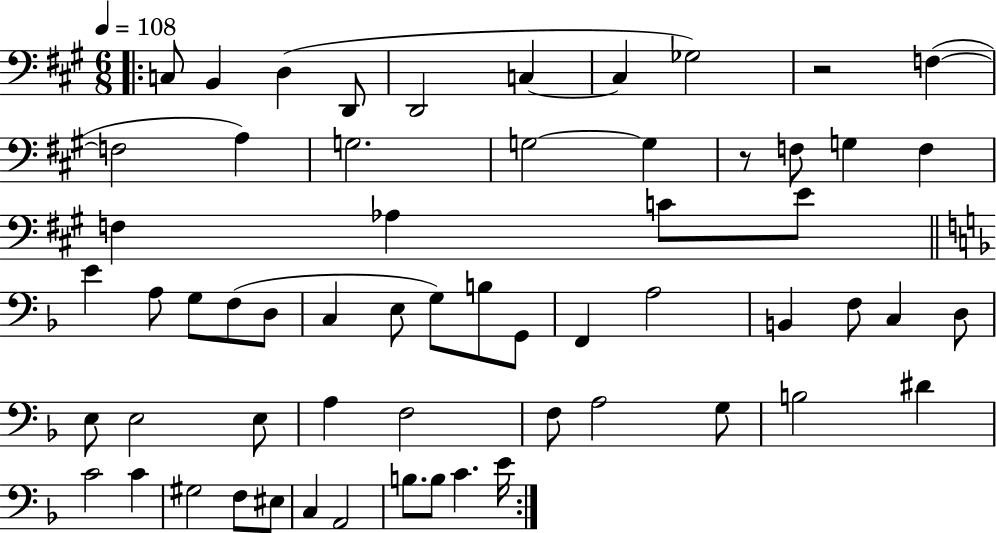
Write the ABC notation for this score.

X:1
T:
M:6/8
L:1/8
Q:1/4=108
K:A clef=bass
|: =C, B,,2 (D,2 D,, | D,,4 =C,2- | =C,2 _G,4) | z4 (=F,2- |
=F,4 A,2) | =G,6 | =G,4- =G,2 | z =F, =G,2 =F,2 |
=F,2 _A,2 =C E ||
K:F clef=bass
E2 A, G, (F, D, | C,2 E, G,) =B, G,, | F,,2 A,4 | =B,,2 F, C,2 D, |
E, E,4 E, | A,2 F,4 | F, A,4 G, | =B,4 ^D2 |
C4 C2 | ^G,4 F, ^E, | C,2 A,,4 | =B,3/2 =B, C3 E/2 :|